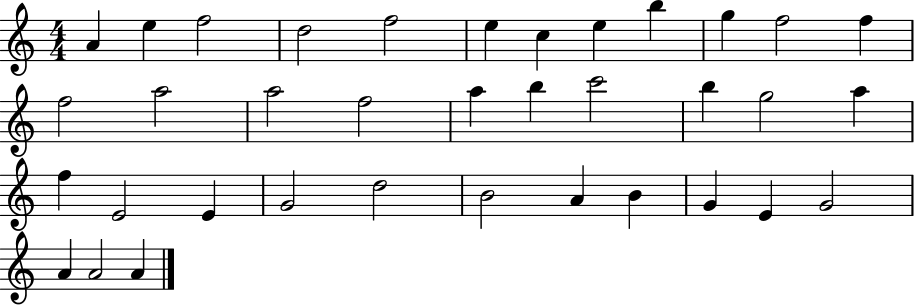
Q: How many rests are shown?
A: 0